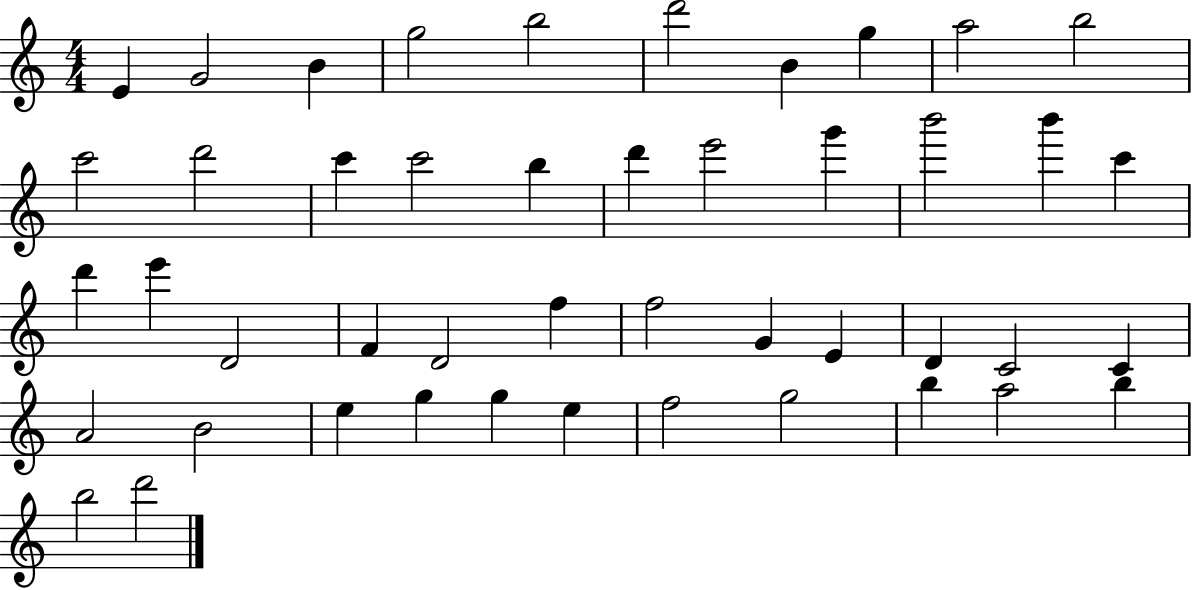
X:1
T:
M:4/4
L:1/8
K:C
E2 G4 B2 | g4 b4 | d'4 B2 g2 | a4 b4 |
c'4 d'4 | c'2 c'4 b2 | d'2 e'4 g'2 | b'4 b'2 c'2 |
d'2 e'2 D4 | F2 D4 f2 | f4 G2 E2 | D2 C4 C2 |
A4 B4 | e2 g2 g2 e2 | f4 g4 | b2 a4 b2 |
b4 d'4 |]